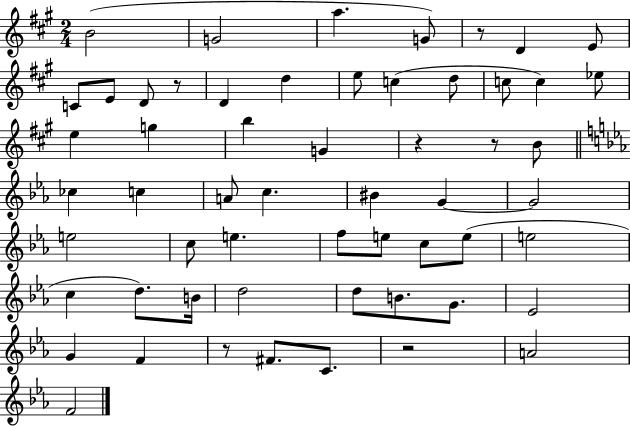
B4/h G4/h A5/q. G4/e R/e D4/q E4/e C4/e E4/e D4/e R/e D4/q D5/q E5/e C5/q D5/e C5/e C5/q Eb5/e E5/q G5/q B5/q G4/q R/q R/e B4/e Cb5/q C5/q A4/e C5/q. B#4/q G4/q G4/h E5/h C5/e E5/q. F5/e E5/e C5/e E5/e E5/h C5/q D5/e. B4/s D5/h D5/e B4/e. G4/e. Eb4/h G4/q F4/q R/e F#4/e. C4/e. R/h A4/h F4/h